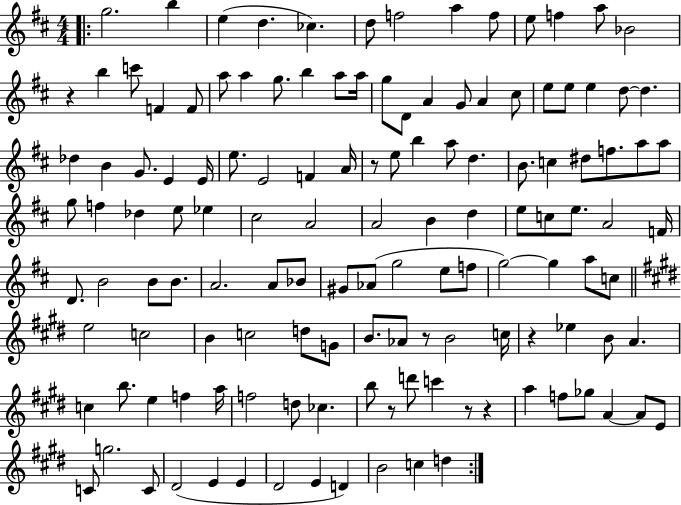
{
  \clef treble
  \numericTimeSignature
  \time 4/4
  \key d \major
  \repeat volta 2 { \bar ".|:" g''2. b''4 | e''4( d''4. ces''4.) | d''8 f''2 a''4 f''8 | e''8 f''4 a''8 bes'2 | \break r4 b''4 c'''8 f'4 f'8 | a''8 a''4 g''8. b''4 a''8 a''16 | g''8 d'8 a'4 g'8 a'4 cis''8 | e''8 e''8 e''4 d''8~ d''4. | \break des''4 b'4 g'8. e'4 e'16 | e''8. e'2 f'4 a'16 | r8 e''8 b''4 a''8 d''4. | b'8. c''4 dis''8 f''8. a''8 a''8 | \break g''8 f''4 des''4 e''8 ees''4 | cis''2 a'2 | a'2 b'4 d''4 | e''8 c''8 e''8. a'2 f'16 | \break d'8. b'2 b'8 b'8. | a'2. a'8 bes'8 | gis'8 aes'8( g''2 e''8 f''8 | g''2~) g''4 a''8 c''8 | \break \bar "||" \break \key e \major e''2 c''2 | b'4 c''2 d''8 g'8 | b'8. aes'8 r8 b'2 c''16 | r4 ees''4 b'8 a'4. | \break c''4 b''8. e''4 f''4 a''16 | f''2 d''8 ces''4. | b''8 r8 d'''8 c'''4 r8 r4 | a''4 f''8 ges''8 a'4~ a'8 e'8 | \break c'8 g''2. c'8 | dis'2( e'4 e'4 | dis'2 e'4 d'4) | b'2 c''4 d''4 | \break }
}